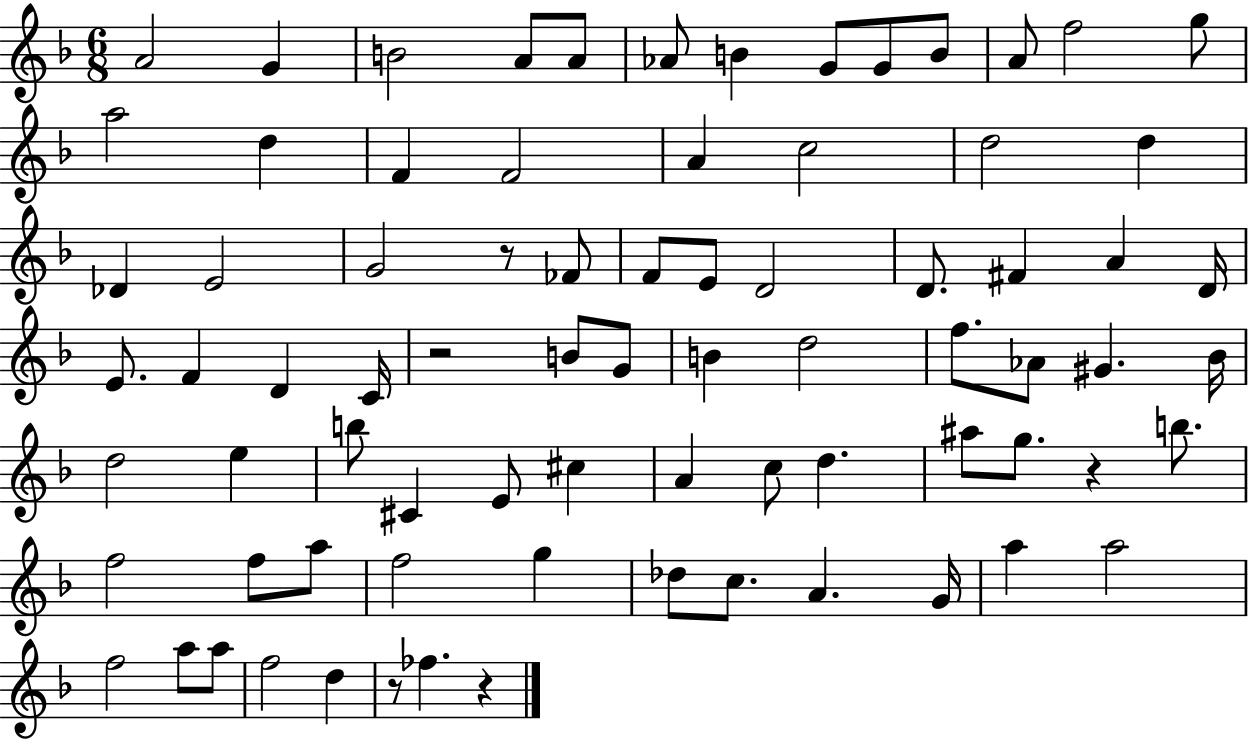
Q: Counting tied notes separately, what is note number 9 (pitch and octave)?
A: G4